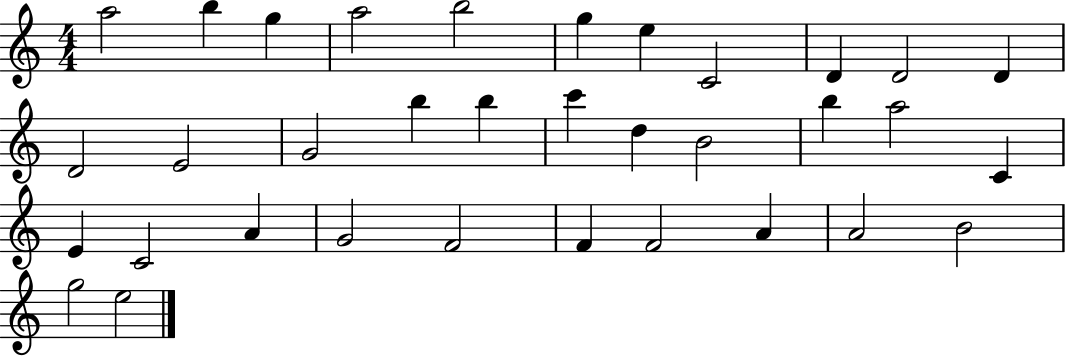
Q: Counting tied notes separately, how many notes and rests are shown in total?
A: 34